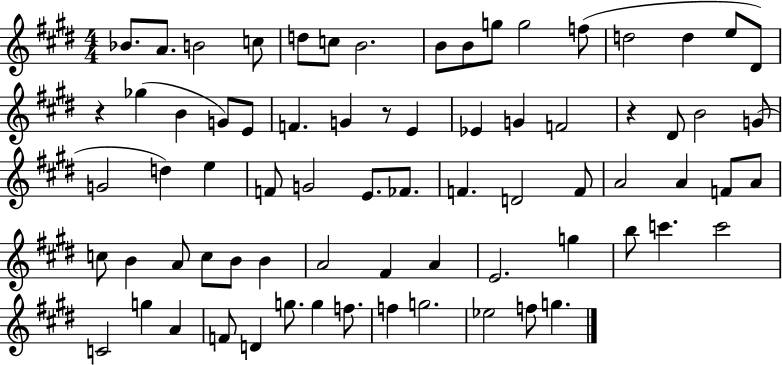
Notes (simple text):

Bb4/e. A4/e. B4/h C5/e D5/e C5/e B4/h. B4/e B4/e G5/e G5/h F5/e D5/h D5/q E5/e D#4/e R/q Gb5/q B4/q G4/e E4/e F4/q. G4/q R/e E4/q Eb4/q G4/q F4/h R/q D#4/e B4/h G4/e G4/h D5/q E5/q F4/e G4/h E4/e. Fb4/e. F4/q. D4/h F4/e A4/h A4/q F4/e A4/e C5/e B4/q A4/e C5/e B4/e B4/q A4/h F#4/q A4/q E4/h. G5/q B5/e C6/q. C6/h C4/h G5/q A4/q F4/e D4/q G5/e. G5/q F5/e. F5/q G5/h. Eb5/h F5/e G5/q.